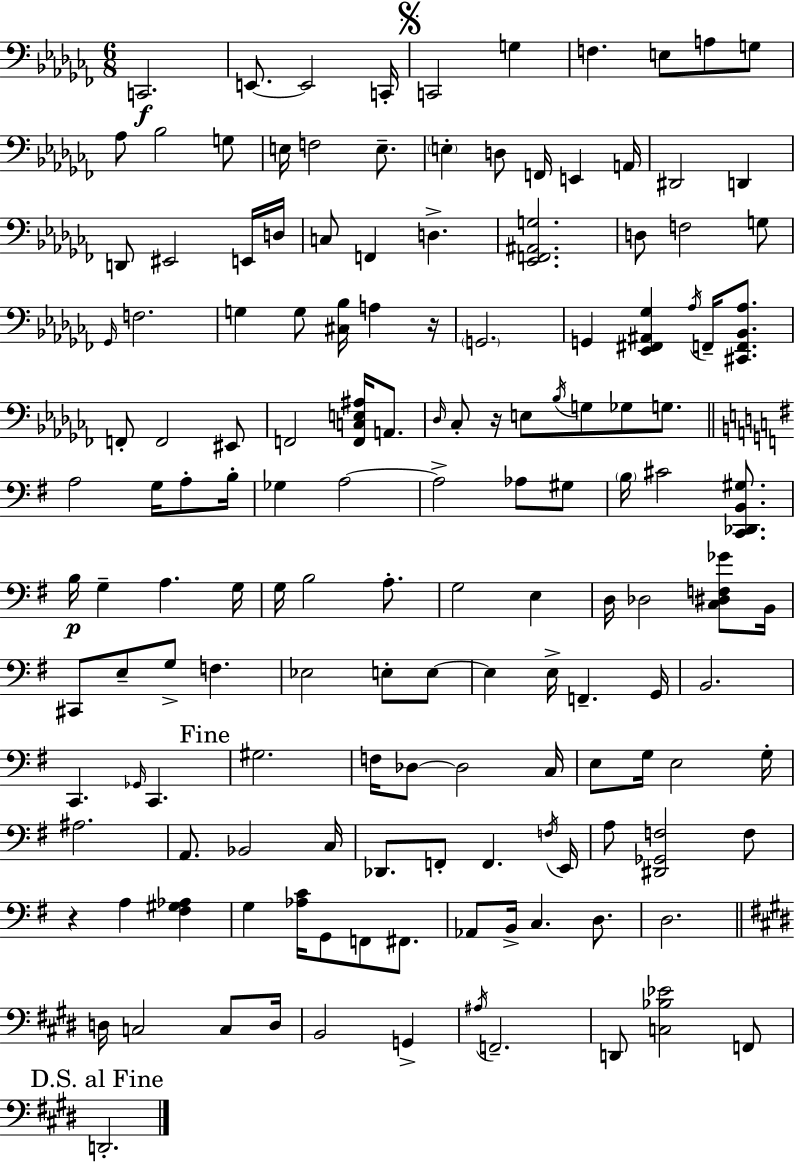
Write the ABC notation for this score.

X:1
T:
M:6/8
L:1/8
K:Abm clef=bass
!f!=C,,6 | =E,,3/2- =E,,4 .=C,,/2 !segno!| =C,,4 =G,2 | =F,3 =E, =A, =G, |
A, B,4 =G, | =E,/2 =F,4 !tenuto!=E,3/2 | .=E,2 =D, =F,,/2 =E,,2 =A,,/2 | ^D,,4 =D,,2 |
=D,, ^E,,4 =E,,/2 =D,/2 | =C, =F,,2 !accent!=D,3 | [E,,=F,,^A,,=G,]6 | =D, =F,4 =G, |
{G,,/2} =F,6 | =G,2 =G, [^C,B,]/2 =A,2 z/2 | =G,,6 | =G,,2 [E,,^F,,^A,,_G,]2 {/_A,/2} !tenuto!=F,,/2 [^C,,=F,,B,,_A,]3/2 |
.=F,, =F,,4 ^E,, | =F,,4 [=F,,=C,=E,^A,]/2 =A,,3/2 | {D,/2} .C, z/2 =E, {/B,/2} =G, _G, =G,3/2 ||
K:G clef=bass
A,4 G,/2 .A, .B,/2 | _G,2 A,4- | !accent!A,4 _A, ^G, | B,/2 ^C4 [=C,,_D,,B,,^G,]3/2 |
!p!B,/2 !tenuto!G,2 A,3 G,/2 | G,/2 B,4 .A,3/2 | G,4 E,2 | D,/2 _D,4 [C,^D,=F,_G] B,,/2 |
^C,, !tenuto!E, !accent!G, =F,3 | _E,4 .=E, =E,- | E,2 !accent!E,/2 !tenuto!=F,,3 G,,/2 | B,,6 |
C,,3 {_G,,/2} C,,3 "^Fine"| ^G,6 | =F,/2 _D,- _D,4 C,/2 | E, G,/2 E,4 .G,/2 |
^A,6 | A,,3/2 _B,,4 C,/2 | _D,,3/2 .=F,, =F,,3 {/=F,/2} E,,/2 | A, [^D,,_G,,=F,]4 =F, |
z2 A,2 [F,^G,_A,]2 | G,2 [_A,C]/2 G,, =F,, ^F,,3/2 | _A,, !accent!B,,/2 C,3 D,3/2 | D,6 ||
K:E clef=bass
=D,/2 =C,4 =C, =D,/2 | B,,4 !accent!=G,,2 | {/^A,/2} !tenuto!=F,,6 | =D,, [=C,_B,_E]4 =F,, |
.=D,,6 "^D.S. al Fine"|]